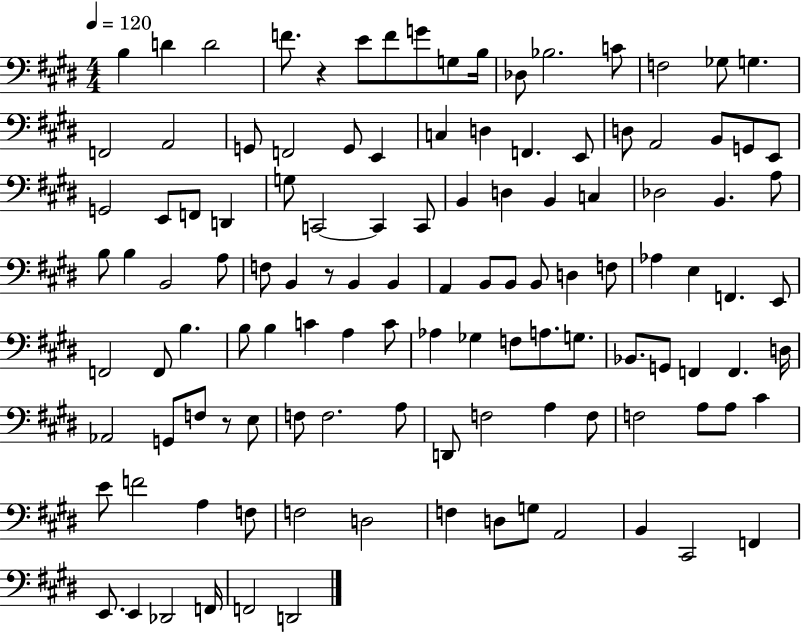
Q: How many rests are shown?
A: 3